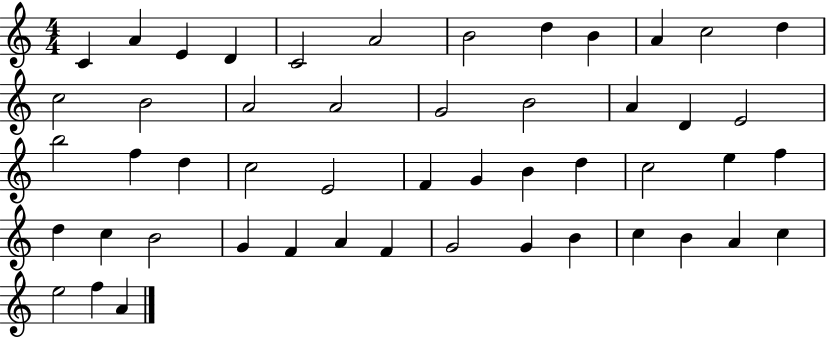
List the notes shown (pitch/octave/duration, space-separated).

C4/q A4/q E4/q D4/q C4/h A4/h B4/h D5/q B4/q A4/q C5/h D5/q C5/h B4/h A4/h A4/h G4/h B4/h A4/q D4/q E4/h B5/h F5/q D5/q C5/h E4/h F4/q G4/q B4/q D5/q C5/h E5/q F5/q D5/q C5/q B4/h G4/q F4/q A4/q F4/q G4/h G4/q B4/q C5/q B4/q A4/q C5/q E5/h F5/q A4/q